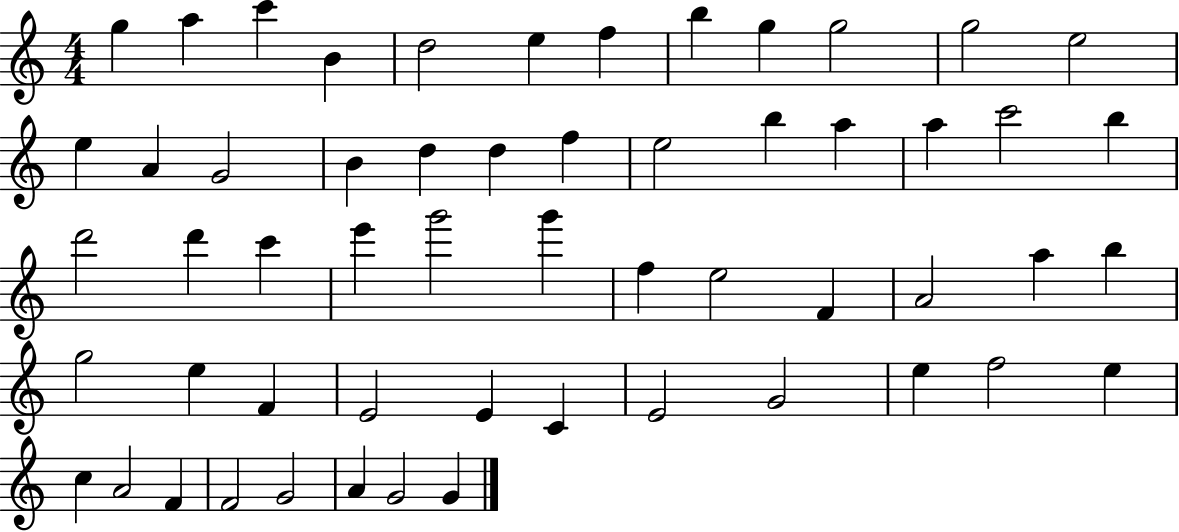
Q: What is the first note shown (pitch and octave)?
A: G5